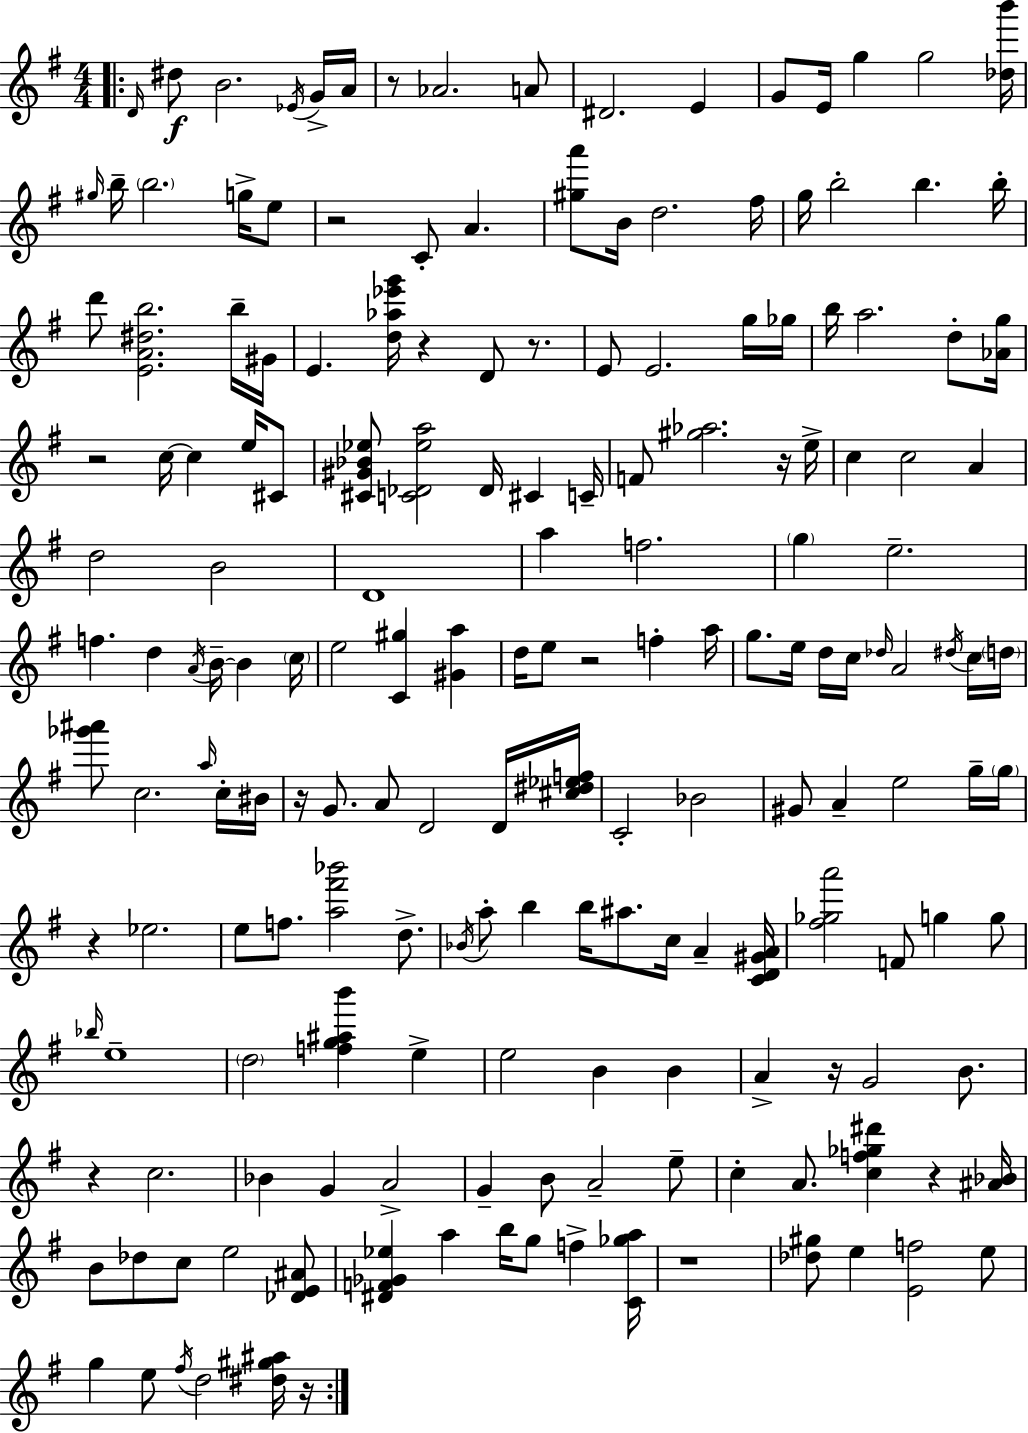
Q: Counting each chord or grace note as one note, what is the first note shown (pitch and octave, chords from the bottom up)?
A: D4